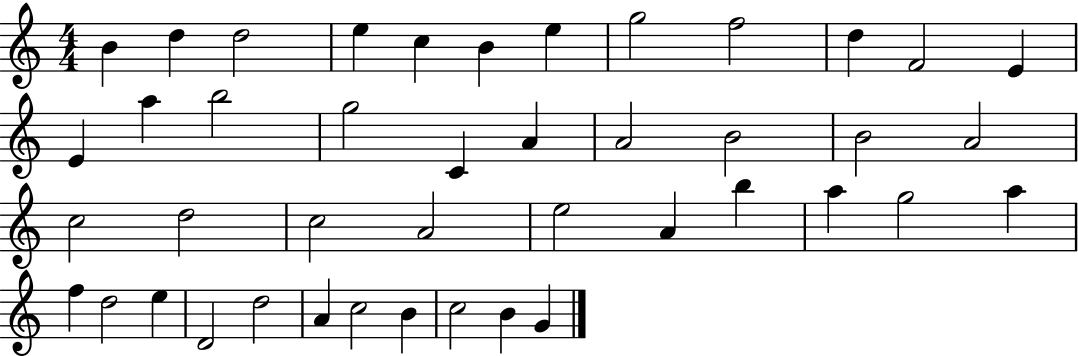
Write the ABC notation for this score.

X:1
T:
M:4/4
L:1/8
K:C
B2 d2 d4 | e2 c2 B2 e2 | g4 f4 | d2 F4 E2 |
E2 a2 b4 | g4 C2 A2 | A4 B4 | B4 A4 |
c4 d4 | c4 A4 | e4 A2 b2 | a2 g4 a2 |
f2 d4 e2 | D4 d4 | A2 c4 B2 | c4 B2 G2 |]